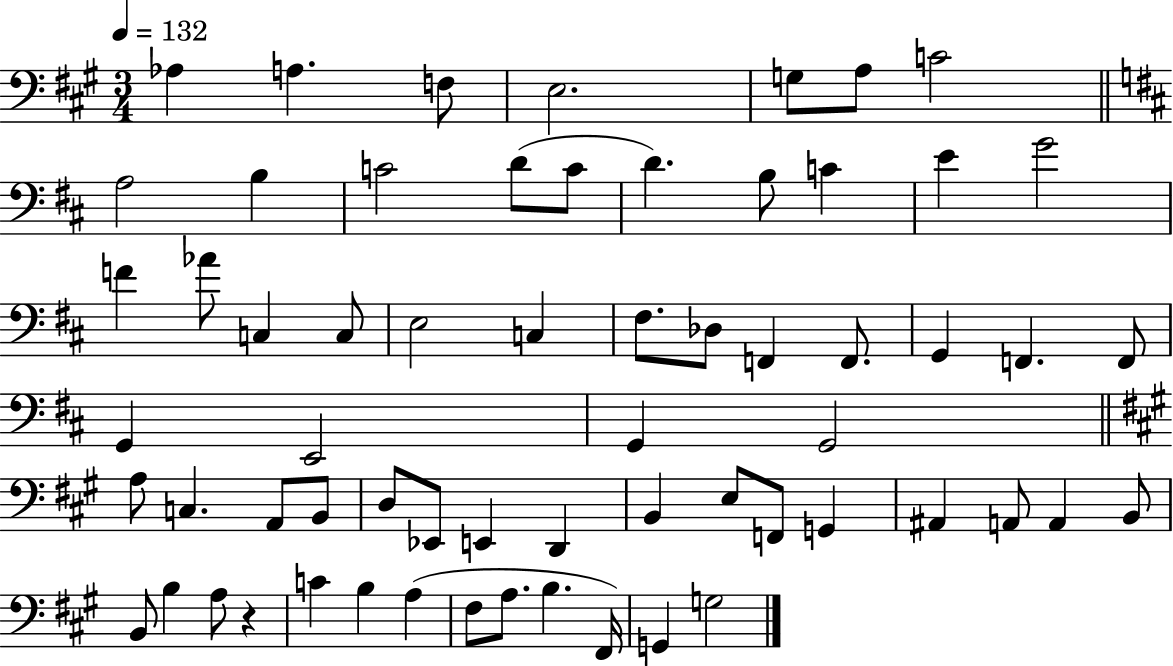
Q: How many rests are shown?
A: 1